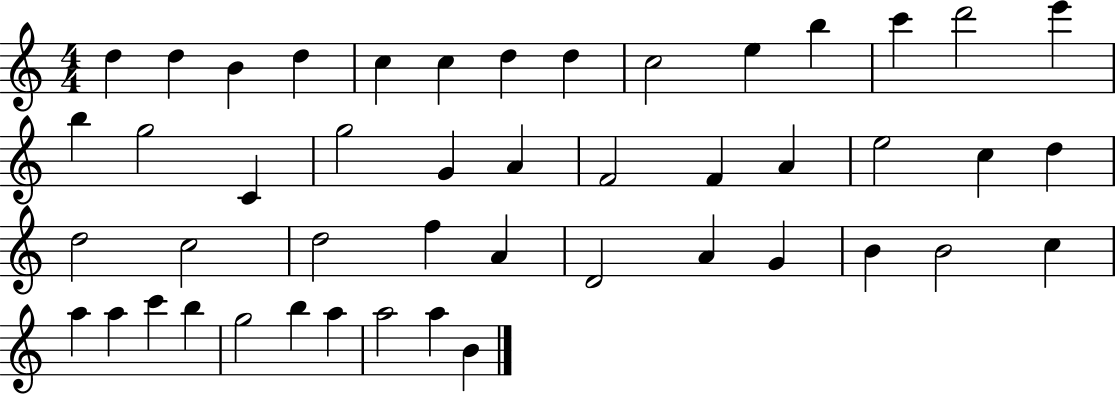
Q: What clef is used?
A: treble